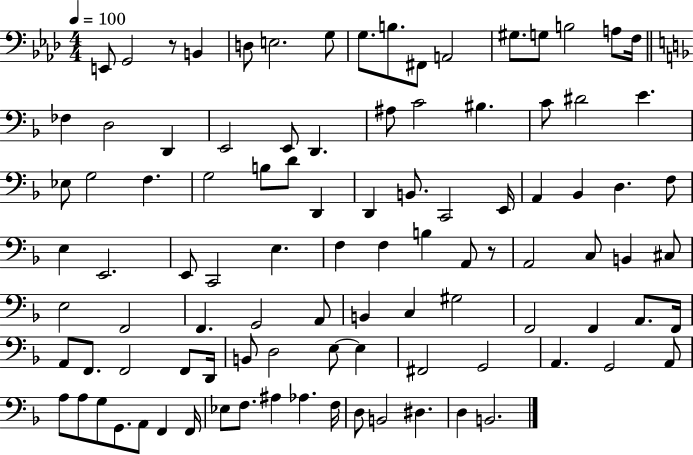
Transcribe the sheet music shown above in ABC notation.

X:1
T:
M:4/4
L:1/8
Q:1/4=100
K:Ab clef=bass
=E,, G,,4 z =B,,2 | =D, =E,6 G, | G,3/2 =B,3/2 ^F,, =A,,4 | ^G,3/2 =G, =B,4 =A, F,/2 ||
K:Dm clef=bass
_F,2 D,4 D,,2 | E,,4 E,, D,,3 | ^A, C4 ^B,3 | C ^D4 E3 |
_E, G,4 F,3 | G,4 =B, D D,,2 | D,,2 =B,,3/2 C,,4 E,,/2 | A,,2 B,,2 D,3 F, |
E,2 E,,6 | E,, C,,4 E,3 | F,2 F,2 =B,2 A,, z | A,,4 C, =B,,2 ^C, |
E,4 F,,4 | F,,3 G,,4 A,, | =B,,2 C,2 ^G,4 | F,,4 F,,2 A,,3/2 F,,/2 |
A,, F,,3/2 F,,4 F,, D,,/2 | =B,, D,4 E,- E,2 | ^F,,4 G,,4 | A,,3 G,,4 A,, |
A, A, G, G,,3/2 A,, F,,2 F,,/2 | _E, F,3/2 ^A,2 _A,3 F,/2 | D, =B,,4 ^D,3 | D,2 =B,,6 |]